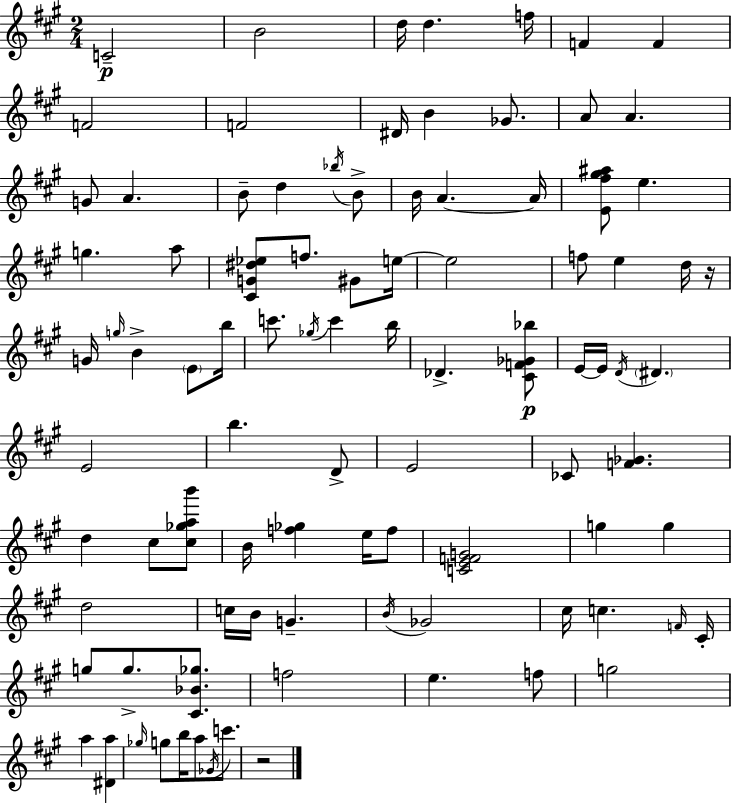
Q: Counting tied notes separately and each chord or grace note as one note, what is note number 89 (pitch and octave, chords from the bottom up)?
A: A5